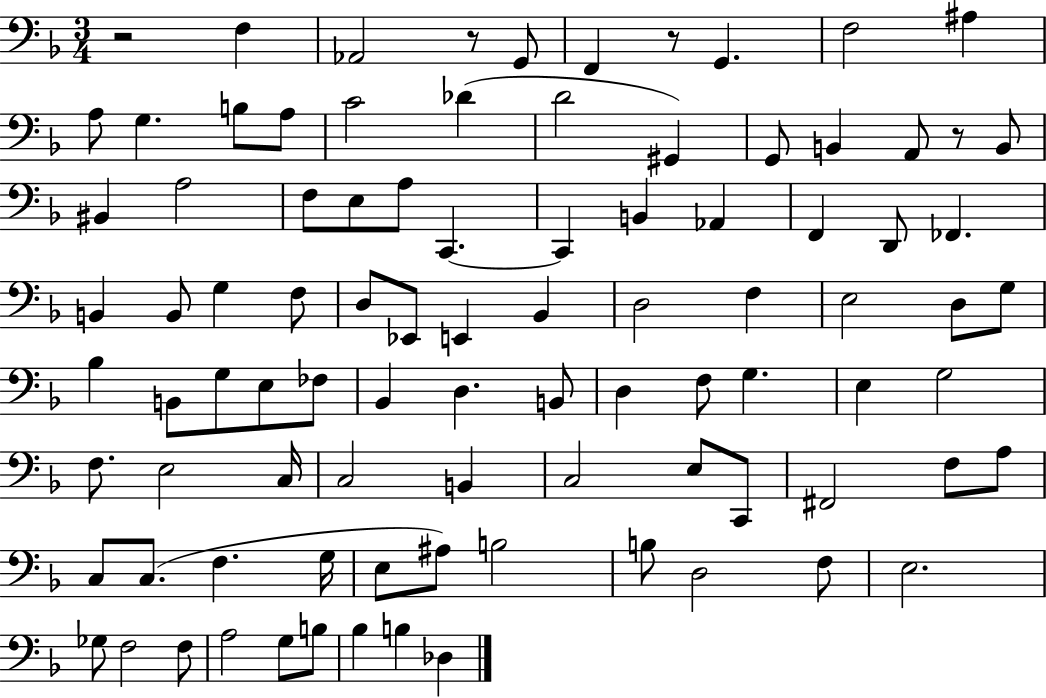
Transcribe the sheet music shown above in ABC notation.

X:1
T:
M:3/4
L:1/8
K:F clef=bass
z4 F,2 | _A,,4 z G,, | F,,2 z G,,3 | F,4 ^A,2 |
A, G,3 =B, A, | C4 (_D2 | D4 ^G,,2) | G,, =B,,2 A,, z =B,, |
^B,,2 A,4 | F, E, A, C,,3- | C,,2 =B,,2 _A,,2 | F,,2 D,, _F,,3 |
=B,,2 =B,, G,2 F, | D, _E,, =E,,2 B,,2 | D,4 F,2 | E,4 D, G, |
B,2 =B,, G, E, _F, | B,,2 D,3 =B,, | D,2 F, G,3 | E,2 G,4 |
F,3/2 E,4 C,/2 | C,4 =B,,2 | C,4 E, C,, | ^F,,4 =F, A, |
C, (C,3/2 F,3 G,/2 | E, ^A,) =B,4 | =B, D,4 F, | E,6 |
_G, F,4 F, | A,4 G, =B, | B,2 =B,2 _D,2 |]